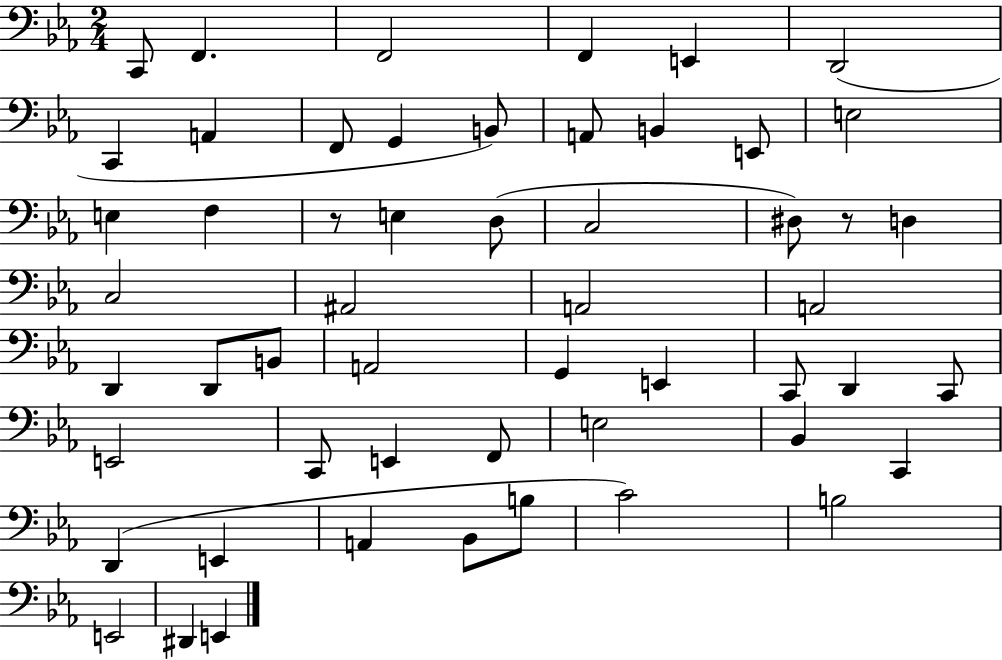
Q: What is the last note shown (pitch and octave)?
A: E2